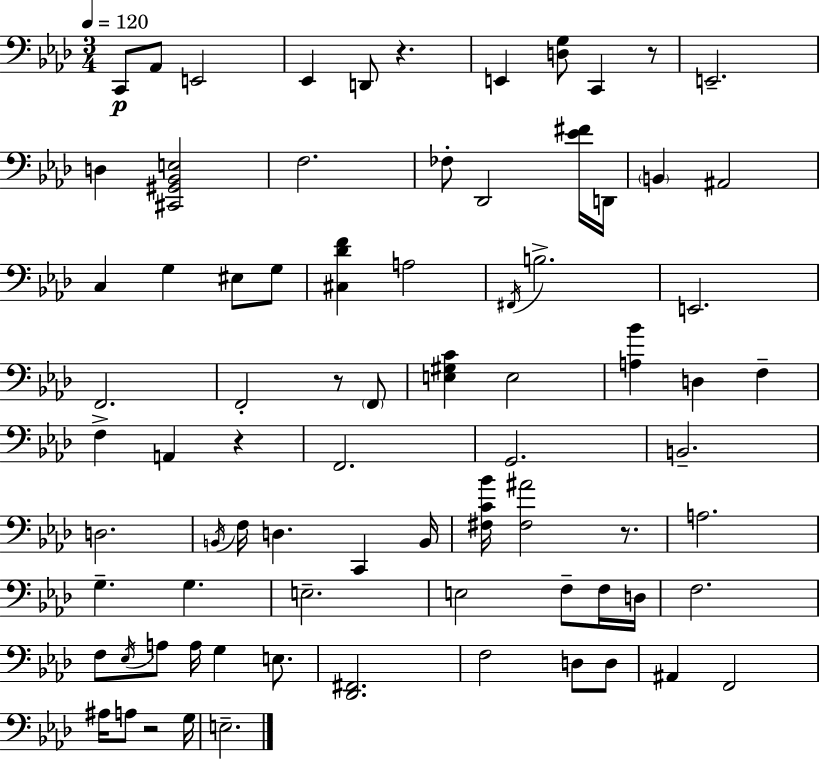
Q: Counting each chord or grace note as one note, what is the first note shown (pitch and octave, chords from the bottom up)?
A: C2